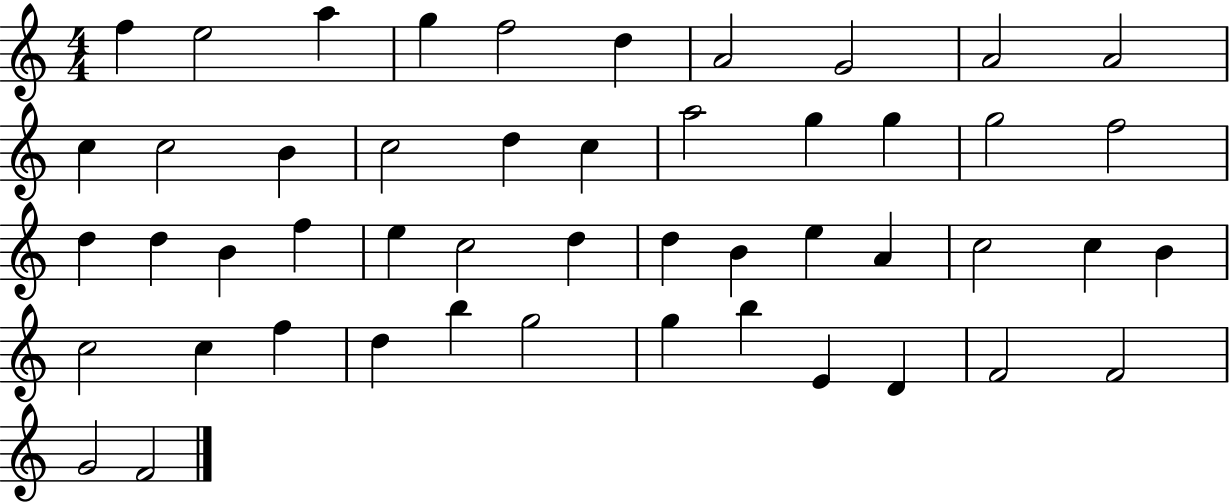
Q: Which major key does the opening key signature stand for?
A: C major